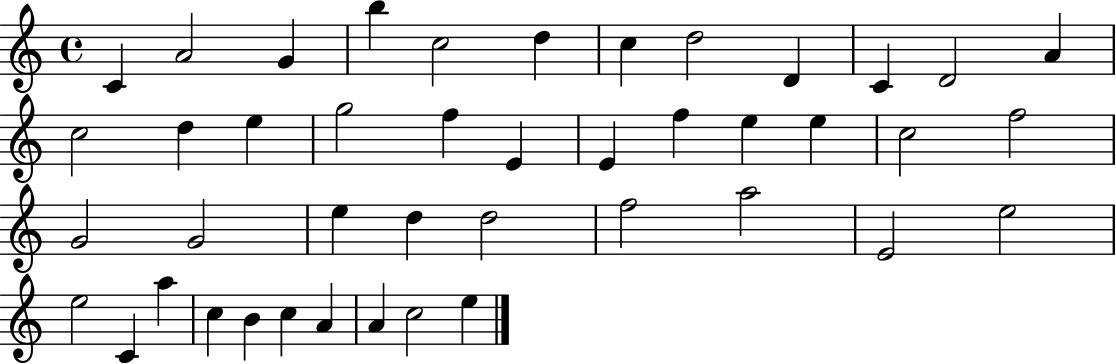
X:1
T:
M:C
L:1/8
K:C
C2 A4 G2 | b2 c4 d2 | c2 d4 D2 | C2 D4 A2 |
c4 d2 e2 | g4 f2 E2 | E2 f2 e2 e2 | c4 f4 |
G4 G4 | e2 d2 d4 | f4 a4 | E4 e4 |
e4 C2 a2 | c2 B2 c2 A2 | A2 c4 e2 |]